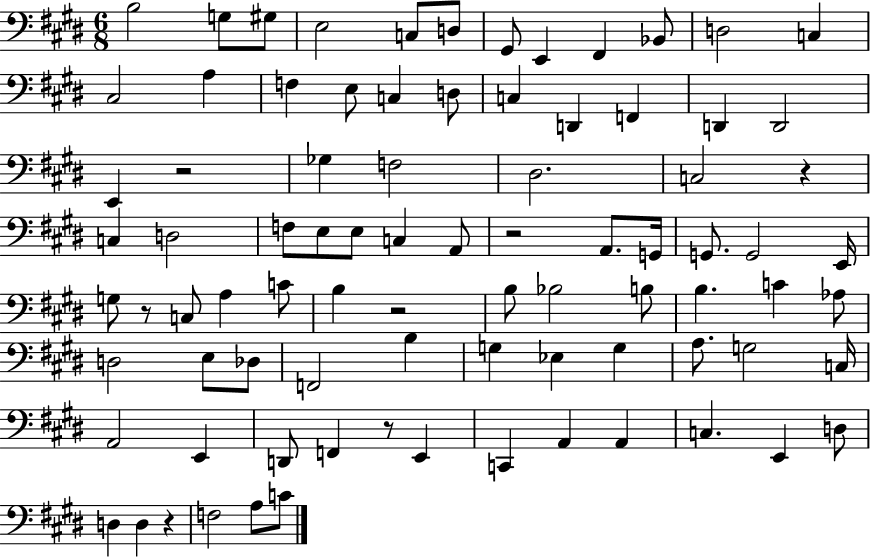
{
  \clef bass
  \numericTimeSignature
  \time 6/8
  \key e \major
  b2 g8 gis8 | e2 c8 d8 | gis,8 e,4 fis,4 bes,8 | d2 c4 | \break cis2 a4 | f4 e8 c4 d8 | c4 d,4 f,4 | d,4 d,2 | \break e,4 r2 | ges4 f2 | dis2. | c2 r4 | \break c4 d2 | f8 e8 e8 c4 a,8 | r2 a,8. g,16 | g,8. g,2 e,16 | \break g8 r8 c8 a4 c'8 | b4 r2 | b8 bes2 b8 | b4. c'4 aes8 | \break d2 e8 des8 | f,2 b4 | g4 ees4 g4 | a8. g2 c16 | \break a,2 e,4 | d,8 f,4 r8 e,4 | c,4 a,4 a,4 | c4. e,4 d8 | \break d4 d4 r4 | f2 a8 c'8 | \bar "|."
}